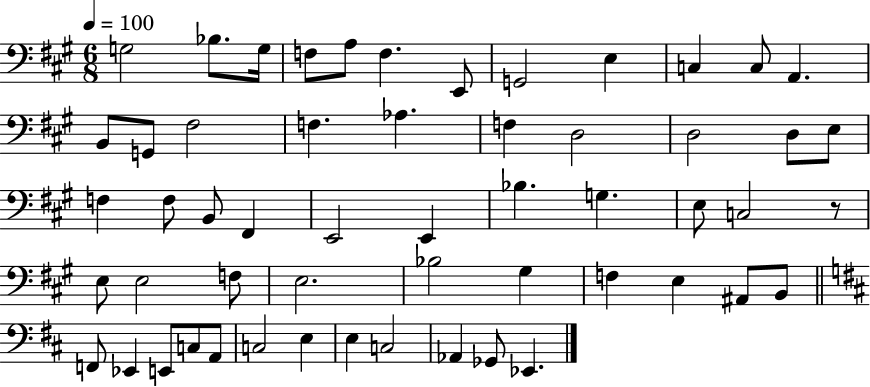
{
  \clef bass
  \numericTimeSignature
  \time 6/8
  \key a \major
  \tempo 4 = 100
  g2 bes8. g16 | f8 a8 f4. e,8 | g,2 e4 | c4 c8 a,4. | \break b,8 g,8 fis2 | f4. aes4. | f4 d2 | d2 d8 e8 | \break f4 f8 b,8 fis,4 | e,2 e,4 | bes4. g4. | e8 c2 r8 | \break e8 e2 f8 | e2. | bes2 gis4 | f4 e4 ais,8 b,8 | \break \bar "||" \break \key b \minor f,8 ees,4 e,8 c8 a,8 | c2 e4 | e4 c2 | aes,4 ges,8 ees,4. | \break \bar "|."
}